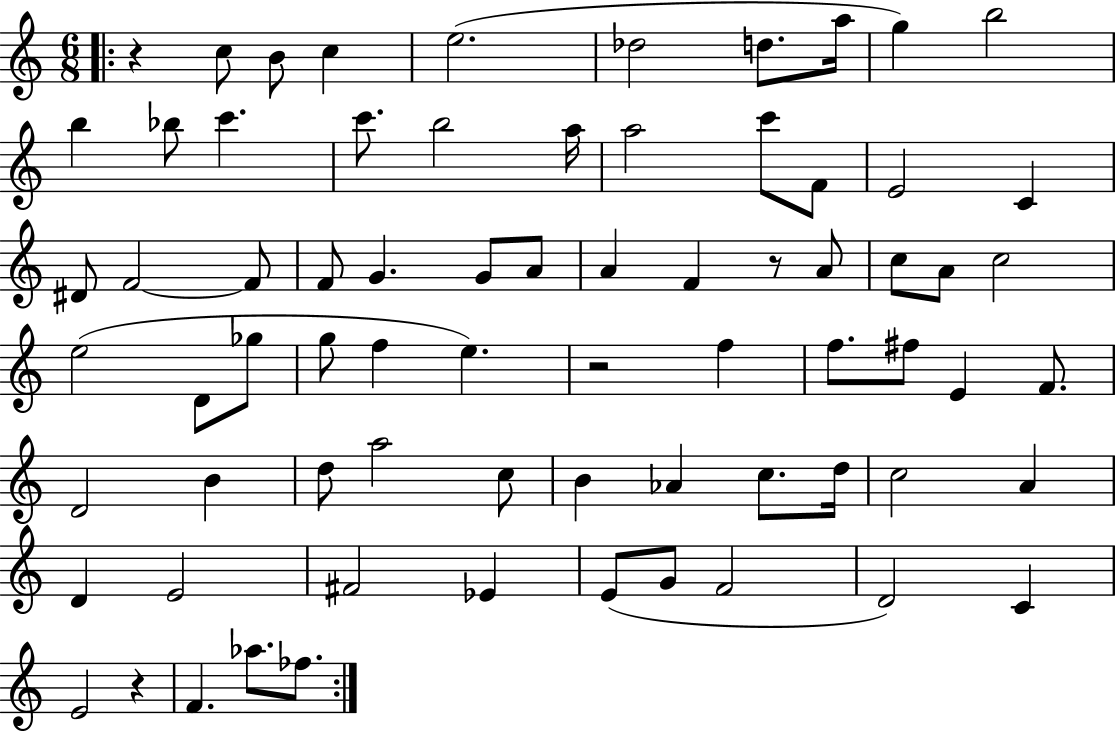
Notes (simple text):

R/q C5/e B4/e C5/q E5/h. Db5/h D5/e. A5/s G5/q B5/h B5/q Bb5/e C6/q. C6/e. B5/h A5/s A5/h C6/e F4/e E4/h C4/q D#4/e F4/h F4/e F4/e G4/q. G4/e A4/e A4/q F4/q R/e A4/e C5/e A4/e C5/h E5/h D4/e Gb5/e G5/e F5/q E5/q. R/h F5/q F5/e. F#5/e E4/q F4/e. D4/h B4/q D5/e A5/h C5/e B4/q Ab4/q C5/e. D5/s C5/h A4/q D4/q E4/h F#4/h Eb4/q E4/e G4/e F4/h D4/h C4/q E4/h R/q F4/q. Ab5/e. Fb5/e.